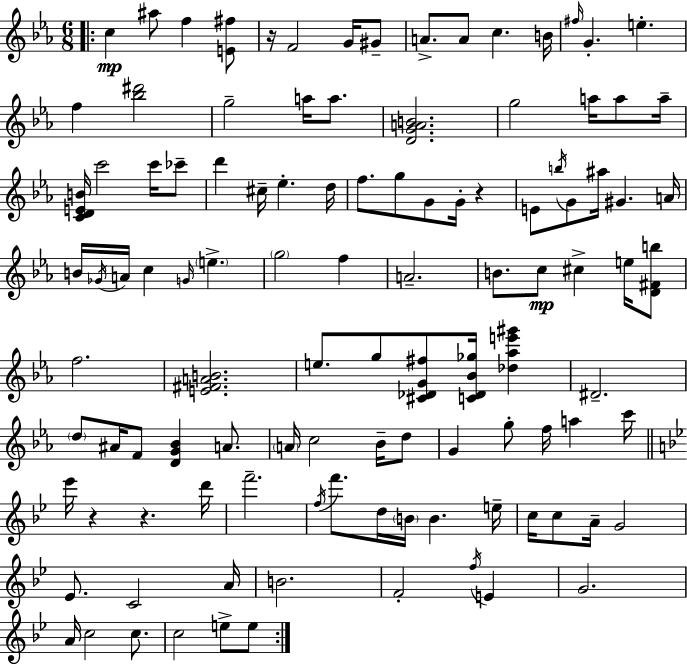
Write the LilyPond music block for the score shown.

{
  \clef treble
  \numericTimeSignature
  \time 6/8
  \key c \minor
  \repeat volta 2 { \bar ".|:" c''4\mp ais''8 f''4 <e' fis''>8 | r16 f'2 g'16 gis'8-- | a'8.-> a'8 c''4. b'16 | \grace { fis''16 } g'4.-. e''4.-. | \break f''4 <bes'' dis'''>2 | g''2-- a''16 a''8. | <d' g' a' b'>2. | g''2 a''16 a''8 a''16-- | \break <c' d' e' b'>16 c'''2 c'''16 ces'''8-- | d'''4 cis''16-- ees''4.-. d''16 | f''8. g''8 g'8 g'16-. r4 | e'8 \acciaccatura { b''16 } g'8 ais''16 gis'4. a'16 | \break b'16 \acciaccatura { ges'16 } a'16 c''4 \grace { g'16 } \parenthesize e''4.-> | \parenthesize g''2 f''4 | a'2.-- | b'8. c''8\mp cis''4-> e''16 <d' fis' b''>8 | \break f''2. | <e' fis' a' b'>2. | e''8. g''8 <cis' des' g' fis''>8 <c' des' bes' ges''>16 <des'' aes'' e''' gis'''>4 | dis'2.-- | \break \parenthesize d''8 ais'16 f'8 <d' g' bes'>4 a'8. | \parenthesize a'16 c''2 bes'16-- d''8 | g'4 g''8-. f''16 a''4 c'''16 | \bar "||" \break \key g \minor ees'''16 r4 r4. d'''16 | f'''2.-- | \acciaccatura { f''16 } f'''8. d''16 \parenthesize b'16 b'4. e''16-- | c''16 c''8 a'16-- g'2 | \break ees'8. c'2 a'16 | b'2. | f'2-. \acciaccatura { f''16 } e'4 | g'2. | \break a'16 c''2 c''8. | c''2 e''8-> e''8 | }
}